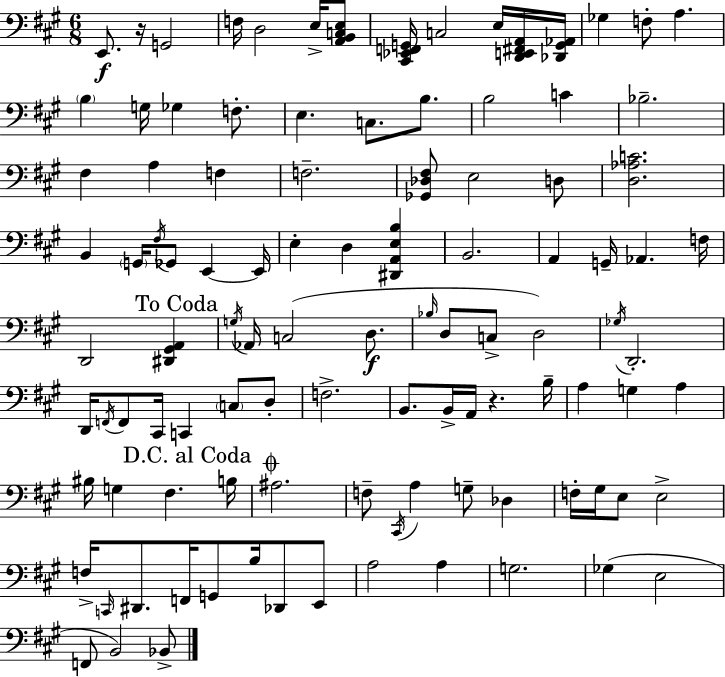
E2/e. R/s G2/h F3/s D3/h E3/s [A2,B2,C3,E3]/e [C#2,Eb2,F2,G2]/s C3/h E3/s [D2,E2,F#2,A2]/s [Db2,G2,Ab2]/s Gb3/q F3/e A3/q. B3/q G3/s Gb3/q F3/e. E3/q. C3/e. B3/e. B3/h C4/q Bb3/h. F#3/q A3/q F3/q F3/h. [Gb2,Db3,F#3]/e E3/h D3/e [D3,Ab3,C4]/h. B2/q G2/s {F#3/s} Gb2/e E2/q E2/s E3/q D3/q [D#2,A2,E3,B3]/q B2/h. A2/q G2/s Ab2/q. F3/s D2/h [D#2,G#2,A2]/q {G3/s} Ab2/s C3/h D3/e. {Bb3/s} D3/e C3/e D3/h {Gb3/s} D2/h. D2/s {F2/s} F2/e C#2/s C2/q C3/e D3/e F3/h. B2/e. B2/s A2/s R/q. B3/s A3/q G3/q A3/q B#3/s G3/q F#3/q. B3/s A#3/h. F3/e {C#2/s} A3/q G3/e Db3/q F3/s G#3/s E3/e E3/h F3/s {C2/s} D#2/e. F2/s G2/e B3/s Db2/e E2/e A3/h A3/q G3/h. Gb3/q E3/h F2/e B2/h Bb2/e